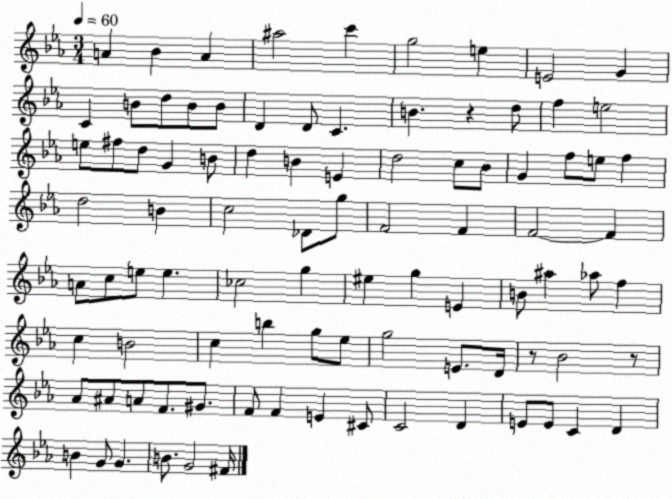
X:1
T:
M:3/4
L:1/8
Q:1/4=60
K:Eb
=A2 B2 =A2 | ^a4 c'2 | g4 =e2 | =E4 G2 |
C2 =B d =B =B | D2 D C3 | =B3 z2 d | f2 =e4 |
=e ^f d G2 =B | d2 =B2 =E2 | d4 c B | G2 f =e f2 |
d4 =B2 | c4 _D g | F4 F2 | F4- F2 |
=A c =e =e3 | _c4 g2 | ^e2 g2 =E2 | =B ^a2 _a f2 |
c2 =B4 | c2 =b2 g e | g4 =E3/2 D/2 | z B4 z |
A ^A =A F3/2 ^G3/2 | F F2 =E2 ^C | C4 D2 | =E =E C2 D2 |
=B2 G G3 | =B3/2 G4 ^F/2 |]